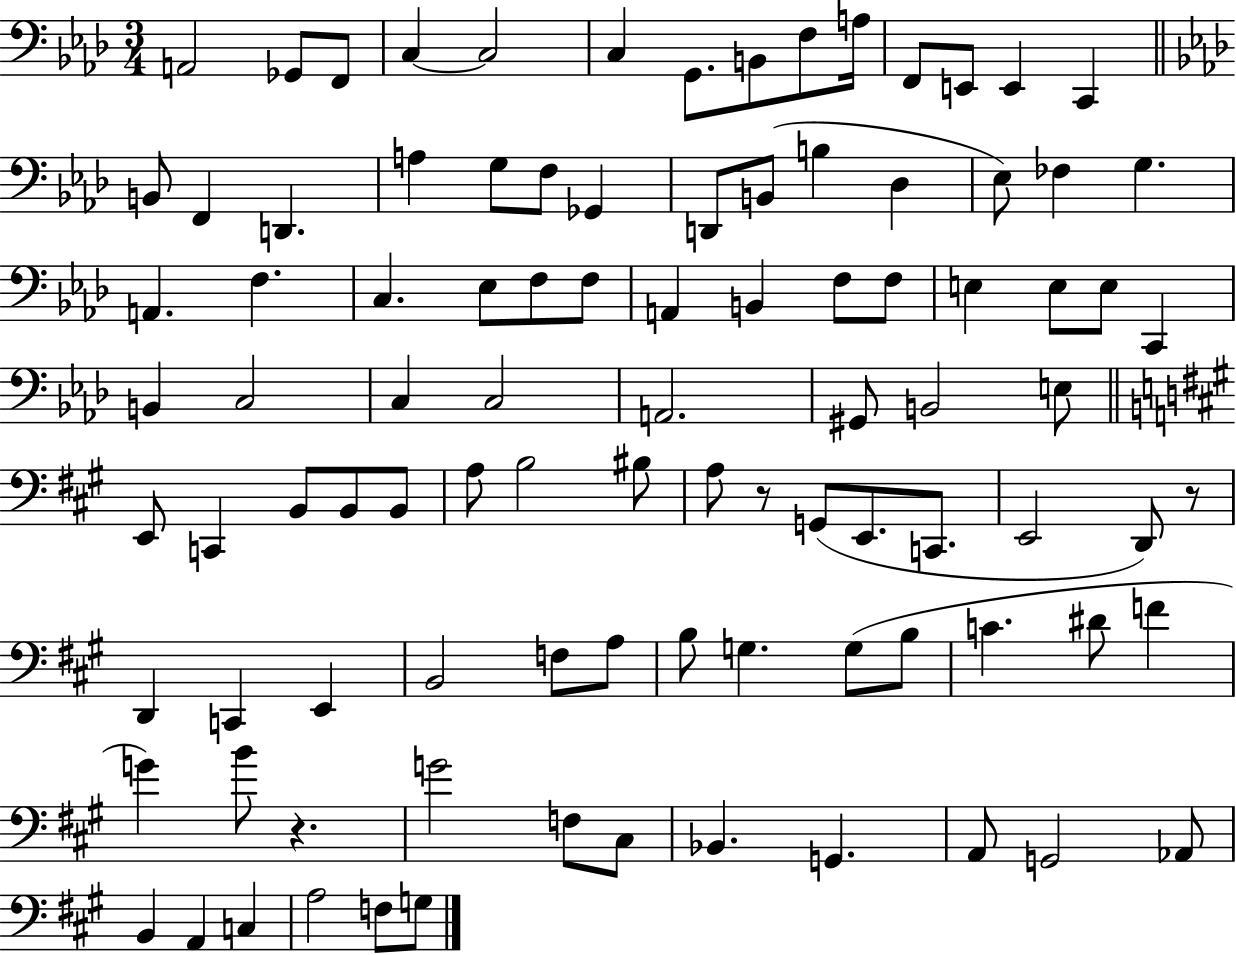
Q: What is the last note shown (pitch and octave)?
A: G3